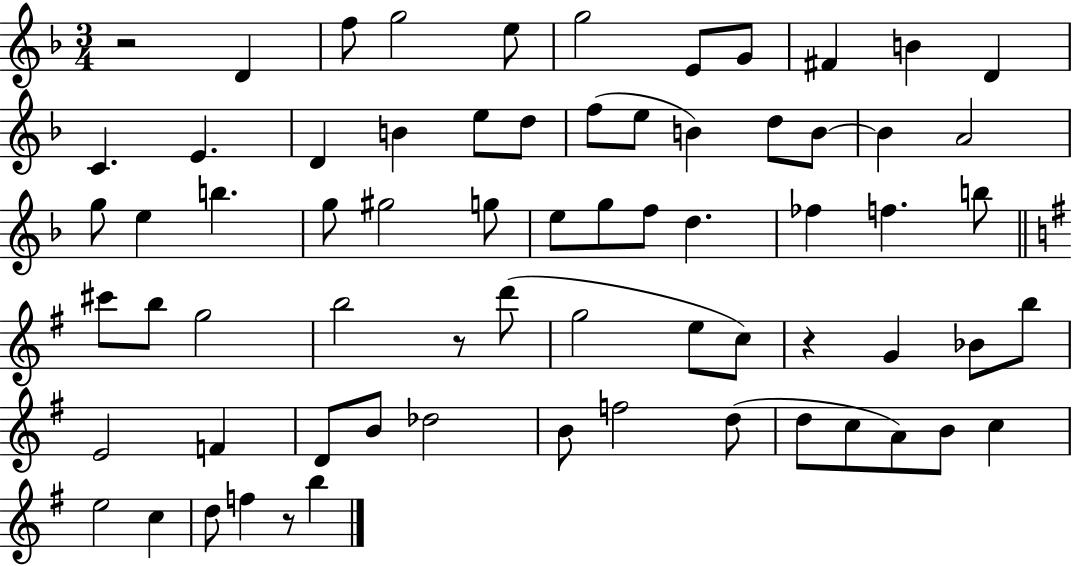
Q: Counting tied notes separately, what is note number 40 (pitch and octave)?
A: B5